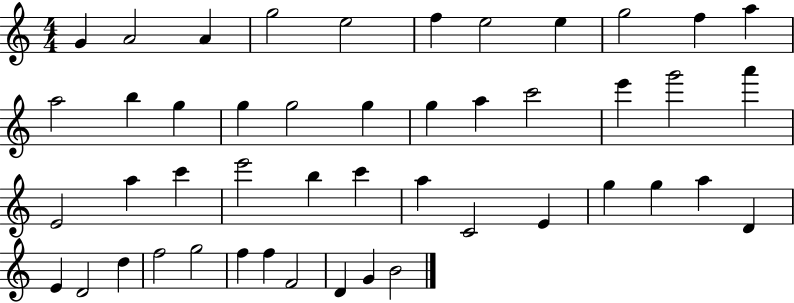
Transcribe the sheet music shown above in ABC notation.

X:1
T:
M:4/4
L:1/8
K:C
G2 A4 A2 | g4 e4 | f2 e4 e2 | g4 f2 a2 |
a4 b2 g2 | g2 g4 g2 | g2 a2 c'4 | e'2 g'4 a'2 |
E4 a2 c'2 | e'4 b2 c'2 | a2 C4 E2 | g2 g2 a2 D2 |
E2 D4 d2 | f4 g4 | f2 f2 F4 | D2 G2 B4 |]